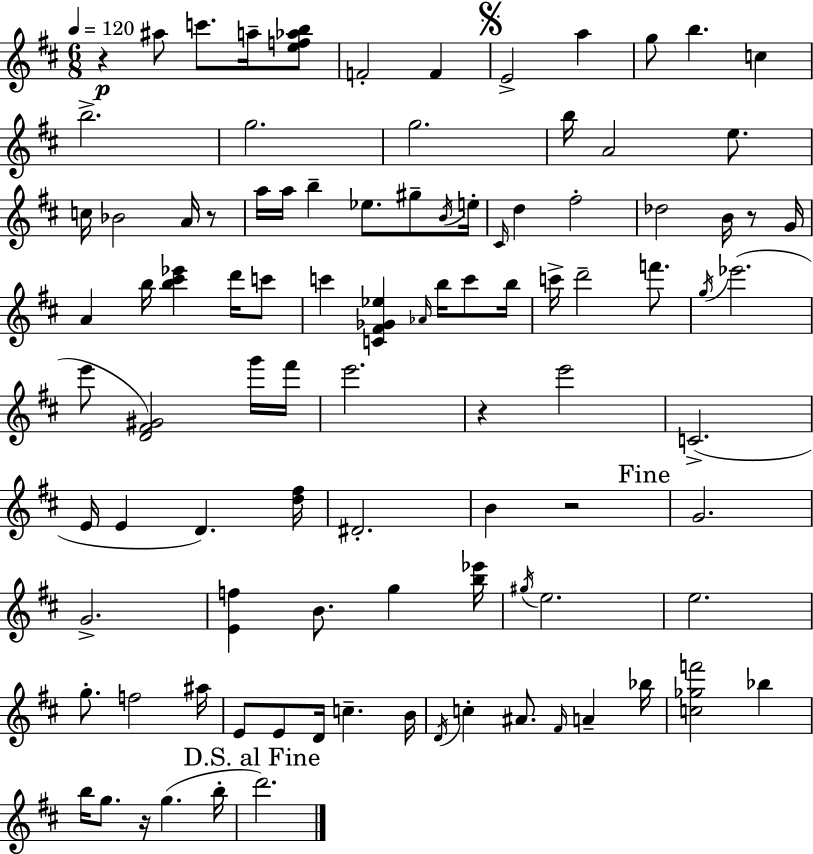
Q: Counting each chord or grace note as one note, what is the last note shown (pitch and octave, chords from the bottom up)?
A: D6